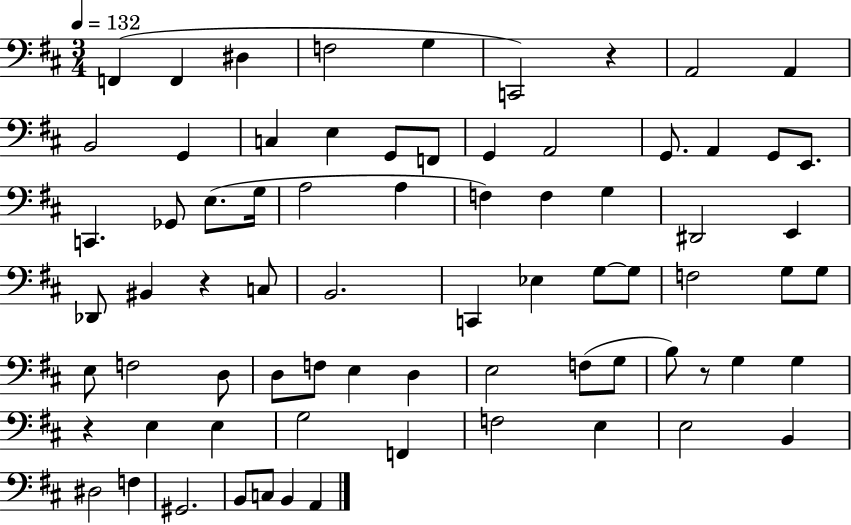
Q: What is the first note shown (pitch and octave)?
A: F2